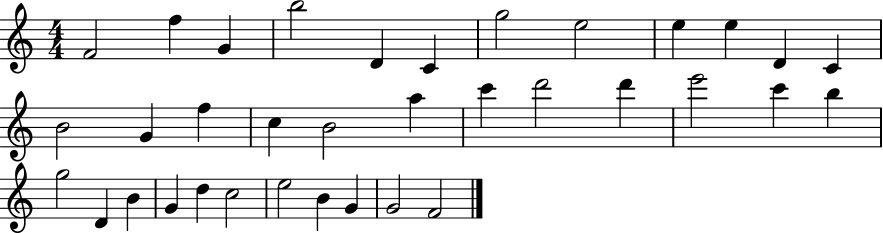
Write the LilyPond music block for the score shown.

{
  \clef treble
  \numericTimeSignature
  \time 4/4
  \key c \major
  f'2 f''4 g'4 | b''2 d'4 c'4 | g''2 e''2 | e''4 e''4 d'4 c'4 | \break b'2 g'4 f''4 | c''4 b'2 a''4 | c'''4 d'''2 d'''4 | e'''2 c'''4 b''4 | \break g''2 d'4 b'4 | g'4 d''4 c''2 | e''2 b'4 g'4 | g'2 f'2 | \break \bar "|."
}